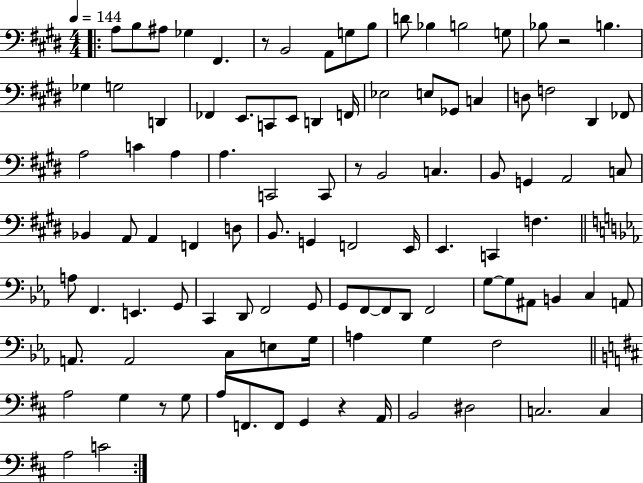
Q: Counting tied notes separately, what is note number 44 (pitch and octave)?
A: C3